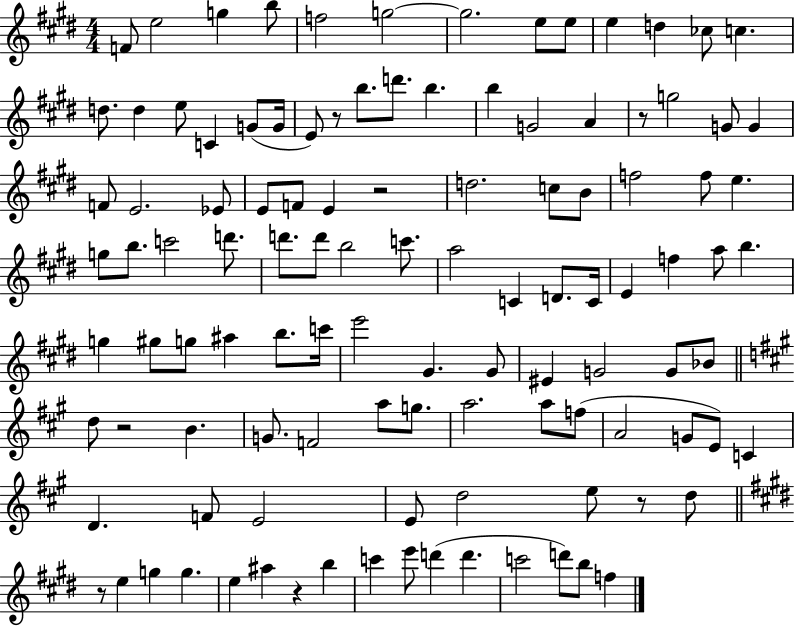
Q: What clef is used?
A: treble